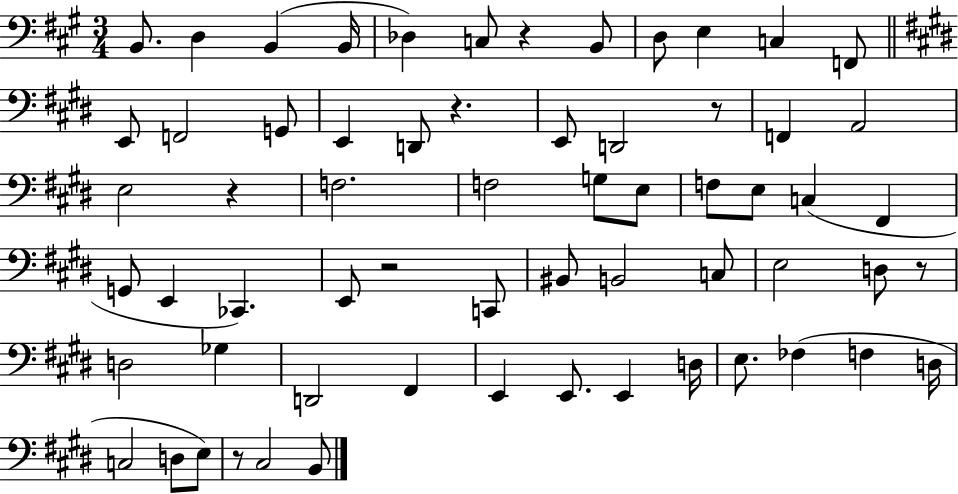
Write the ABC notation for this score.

X:1
T:
M:3/4
L:1/8
K:A clef=bass
B,,3/2 D,2 (B,,2 B,,/2 | _D,2) =C, z2 B,, | D, E,2 =C,2 =F,, ||
K:E clef=bass
E,, =F,,4 =G,, | E,,2 =D,, z3 | E,, =D,,4 z | =F,,2 A,,4 |
E,4 z2 | =F,6 | =F,4 =G, E, | =F, E, (=C,2 ^F,,2 |
=G,, E,,2 _C,,3) | E,, z4 =C,, | ^B,, =B,,4 =C, | E,4 =D, z |
=D,4 _G,2 | =D,,4 F,,2 | E,,2 E,,3/2 E,,2 =D,/2 | E,3/2 (_F,2 =F,2 =D,/2 |
=C,4 =D, E,) | z C,4 B,, |]